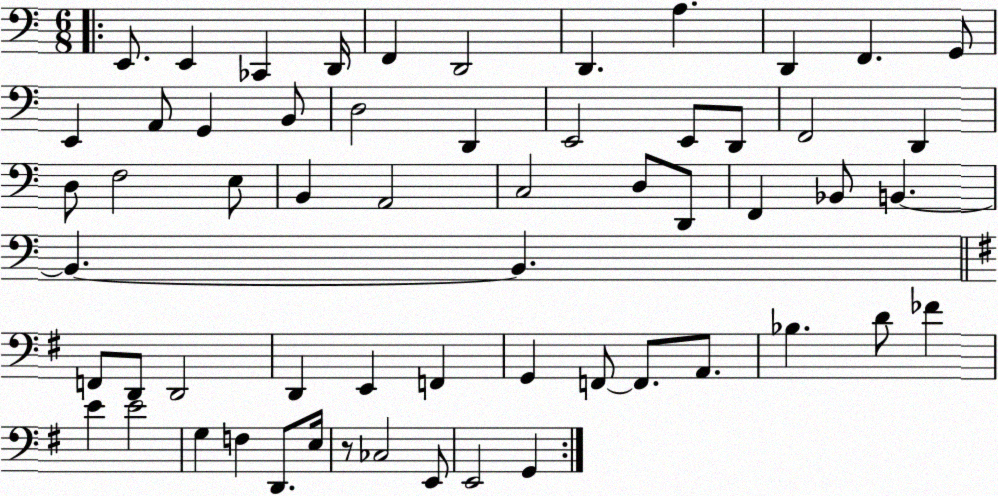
X:1
T:
M:6/8
L:1/8
K:C clef=bass
|: E,,3/2 E,,2 _C,,2 D,,/2 | F,,2 D,,4 | D,,3 A,3 | D,,2 F,,3 G,, |
E,,2 A,, G,,2 B,, | D,4 D,,2 | E,,4 E,, D,, | F,,4 D,,2 |
D, F,4 E, | B,,2 A,,4 | C,4 D, D,, | F,,2 _B,, =B,,3- |
B,,3- B,,3 ||
K:G clef=bass
=F,, D,, D,,4 | D,,2 E,,2 =F,,2 | G,,2 =F,,- =F,,3/2 A,,3/2 | _B,3 D _F2 |
E2 E4 | G,2 =F,2 D,,3/2 E,/2 | z _C,4 E,, | E,,4 G,,2 :|